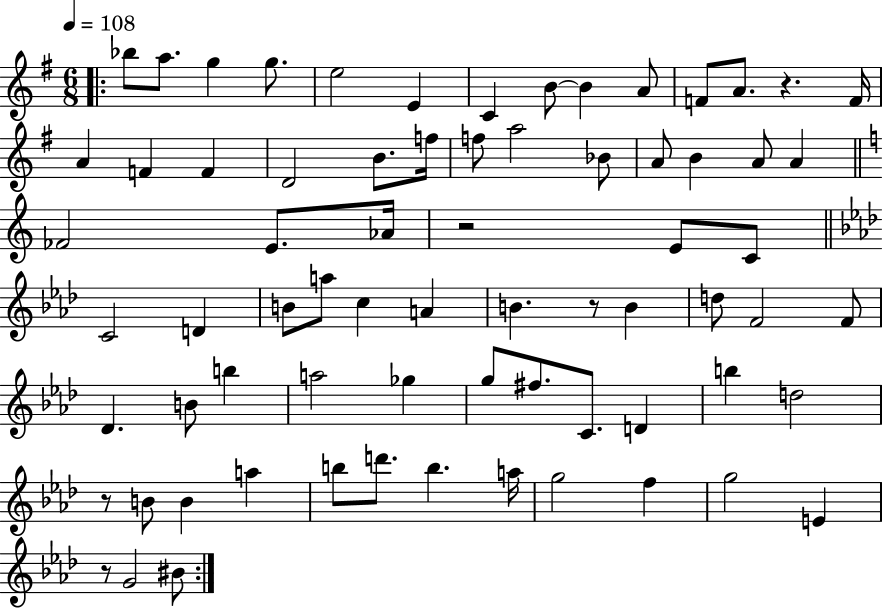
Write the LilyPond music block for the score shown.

{
  \clef treble
  \numericTimeSignature
  \time 6/8
  \key g \major
  \tempo 4 = 108
  \repeat volta 2 { \bar ".|:" bes''8 a''8. g''4 g''8. | e''2 e'4 | c'4 b'8~ b'4 a'8 | f'8 a'8. r4. f'16 | \break a'4 f'4 f'4 | d'2 b'8. f''16 | f''8 a''2 bes'8 | a'8 b'4 a'8 a'4 | \break \bar "||" \break \key c \major fes'2 e'8. aes'16 | r2 e'8 c'8 | \bar "||" \break \key aes \major c'2 d'4 | b'8 a''8 c''4 a'4 | b'4. r8 b'4 | d''8 f'2 f'8 | \break des'4. b'8 b''4 | a''2 ges''4 | g''8 fis''8. c'8. d'4 | b''4 d''2 | \break r8 b'8 b'4 a''4 | b''8 d'''8. b''4. a''16 | g''2 f''4 | g''2 e'4 | \break r8 g'2 bis'8 | }
}